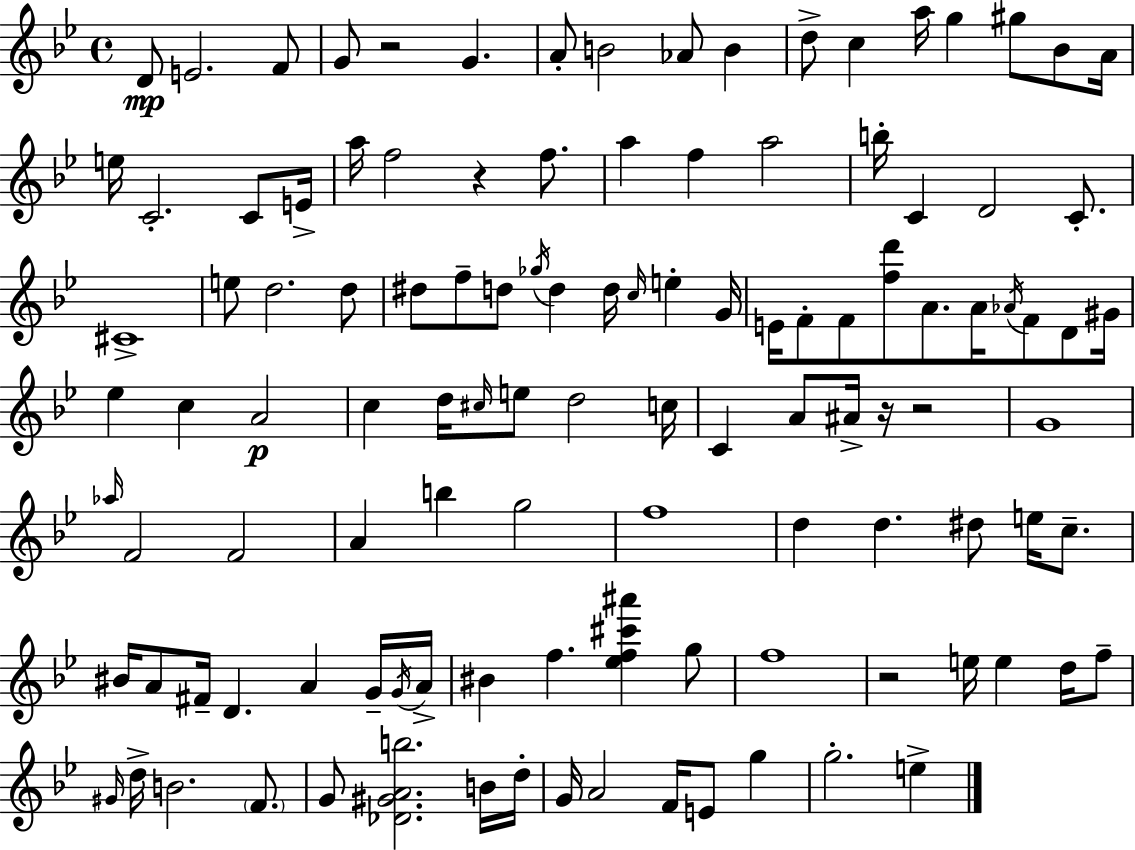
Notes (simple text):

D4/e E4/h. F4/e G4/e R/h G4/q. A4/e B4/h Ab4/e B4/q D5/e C5/q A5/s G5/q G#5/e Bb4/e A4/s E5/s C4/h. C4/e E4/s A5/s F5/h R/q F5/e. A5/q F5/q A5/h B5/s C4/q D4/h C4/e. C#4/w E5/e D5/h. D5/e D#5/e F5/e D5/e {Gb5/s} D5/q D5/s {C5/s} E5/q G4/s E4/s F4/e F4/e [F5,D6]/e A4/e. A4/s {Ab4/s} F4/e D4/e G#4/s Eb5/q C5/q A4/h C5/q D5/s {C#5/s} E5/e D5/h C5/s C4/q A4/e A#4/s R/s R/h G4/w {Ab5/s} F4/h F4/h A4/q B5/q G5/h F5/w D5/q D5/q. D#5/e E5/s C5/e. B#4/s A4/e F#4/s D4/q. A4/q G4/s {G4/s} A4/s B#4/q F5/q. [Eb5,F5,C#6,A#6]/q G5/e F5/w R/h E5/s E5/q D5/s F5/e {G#4/s} D5/s B4/h. F4/e. G4/e [Db4,G#4,A4,B5]/h. B4/s D5/s G4/s A4/h F4/s E4/e G5/q G5/h. E5/q